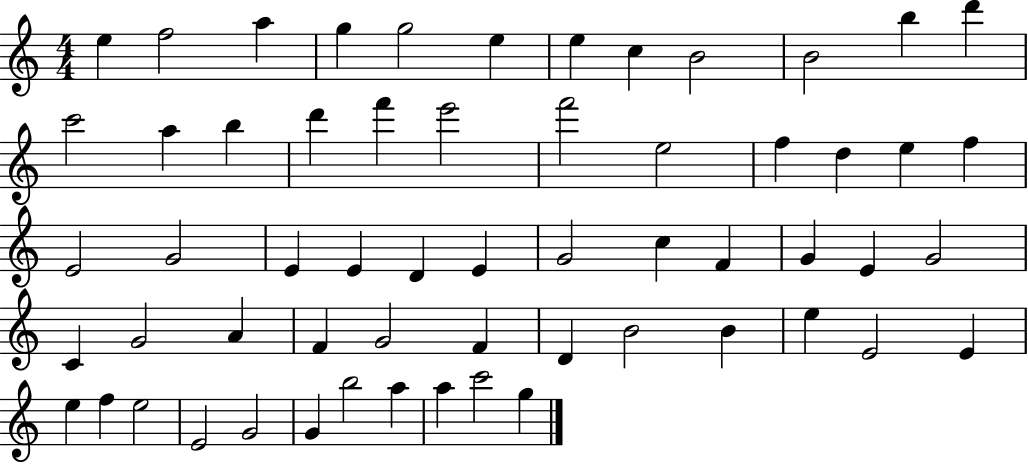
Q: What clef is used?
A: treble